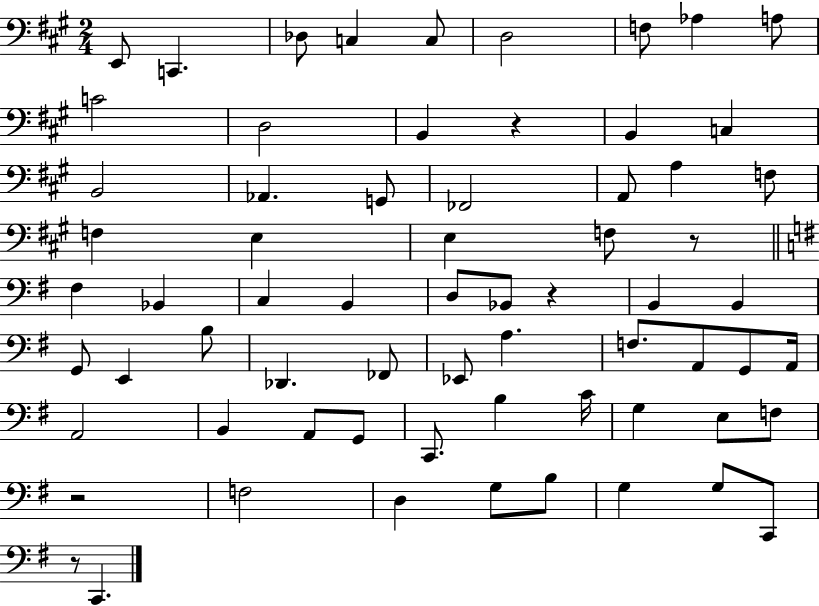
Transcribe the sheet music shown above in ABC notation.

X:1
T:
M:2/4
L:1/8
K:A clef=bass
E,, =C,,3 | _D, =C,2 =C, | D,4 | =F, _A,2 =A, |
=C4 | D,4 | B,,2 z2 | B,,2 =C,2 |
B,,4 | _A,,3 =G,, | _F,,4 | A,, A,2 =F, |
=F,2 E,2 | E,2 =F, z ||
K:G clef=bass
F,2 _B,,2 | C,2 B,,2 | D, _B,, z2 | B,,2 B,,2 |
G,, E,,2 B, | _D,,3 _F,, | _E,, A,3 | =F,3/2 A,, G,, A,,/2 |
A,,4 | B,,2 A,, G,, | C,,3/2 B,2 C/2 | G,2 E, =F, |
z4 | =F,4 | D,2 G, B, | G,2 G, C,, |
z C,,3 |]